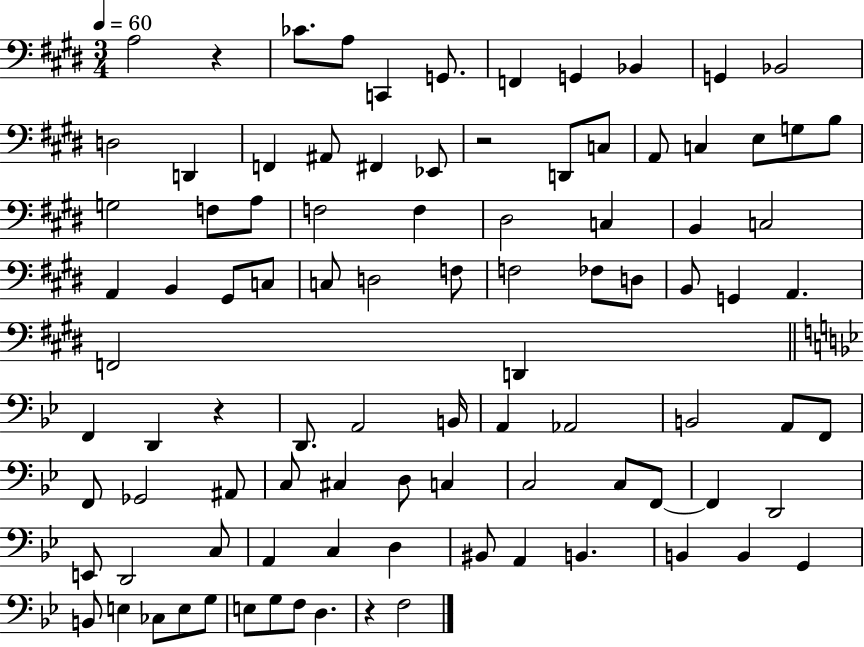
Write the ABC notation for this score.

X:1
T:
M:3/4
L:1/8
Q:1/4=60
K:E clef=bass
A,4 z2 | _C3/2 A, =C,,2 =G,,3/2 | =F,,2 =G,,2 _B,,2 | =G,,2 _B,,4 |
=D,4 =D,,2 | =F,,2 ^A,, ^F,,2 _E,, | z4 =D,, =C, | A,, =C,2 E, =G, B, |
=G,4 =F, A, | =F,4 =F,2 | D,4 =C,2 | B,,2 =C,4 |
A,,2 B,,2 G,, =C, | =C, =D,4 =F, | =F,4 _F, =D, | B,, =G,,2 A,,3 |
=F,,4 =D,,2 ||
K:Gm clef=bass
F,,2 D,,2 z2 | D,,3/2 A,,4 =B,,/2 | A,,2 _A,,4 | =B,,4 A,, F,, |
F,, _G,,4 ^A,, | C, ^C,2 D, =C,2 | C,4 C, F,,- | F,,2 D,,4 |
=E,, D,,4 C, | A,,2 C,2 D,2 | ^B,, A,,2 =B,,3 | =B,,2 =B,,2 G,,2 |
=B,, =E,2 _C, =E, G, | =E, G, F, D,3 | z2 F,4 |]